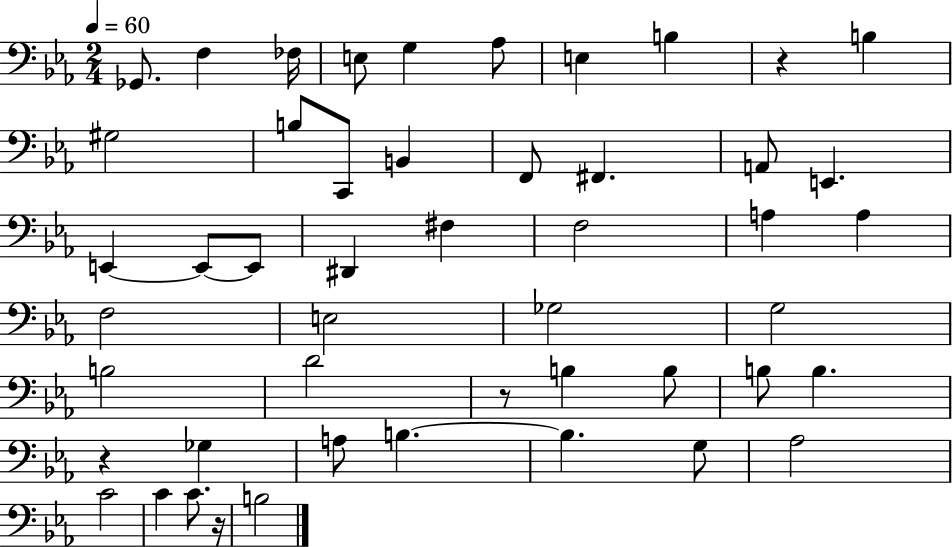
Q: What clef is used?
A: bass